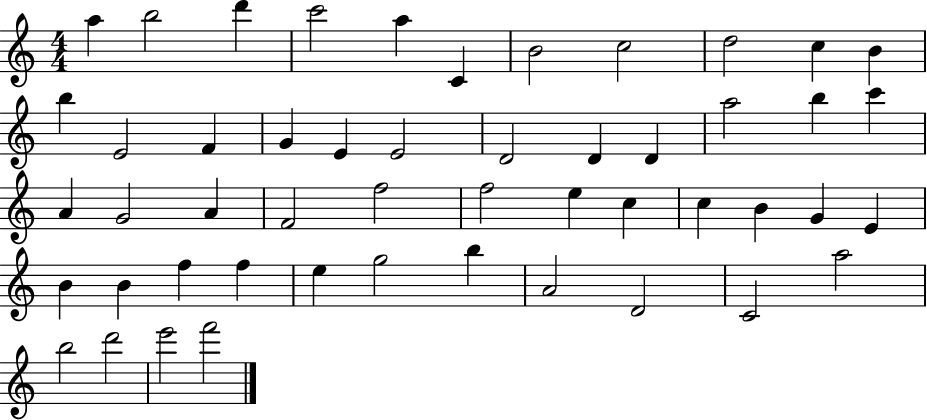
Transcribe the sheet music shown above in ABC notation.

X:1
T:
M:4/4
L:1/8
K:C
a2 b4 d'2 | c'4 a2 C2 | B4 c4 | d4 c2 B2 |
b2 E4 F2 | G2 E2 E4 | D4 D2 D2 | a4 b2 c'2 |
A2 G4 A2 | F4 f4 | f4 e2 c2 | c2 B2 G2 E2 |
B2 B2 f2 f2 | e2 g4 b2 | A4 D4 | C4 a4 |
b4 d'4 | e'4 f'4 |]